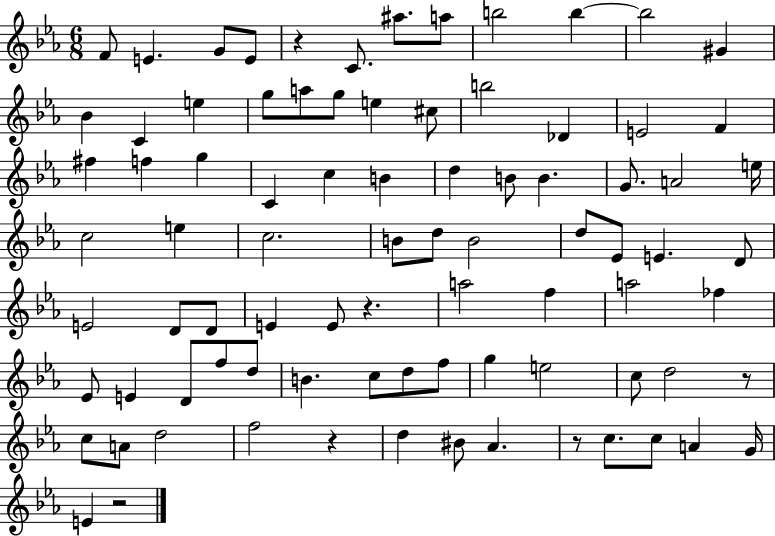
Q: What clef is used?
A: treble